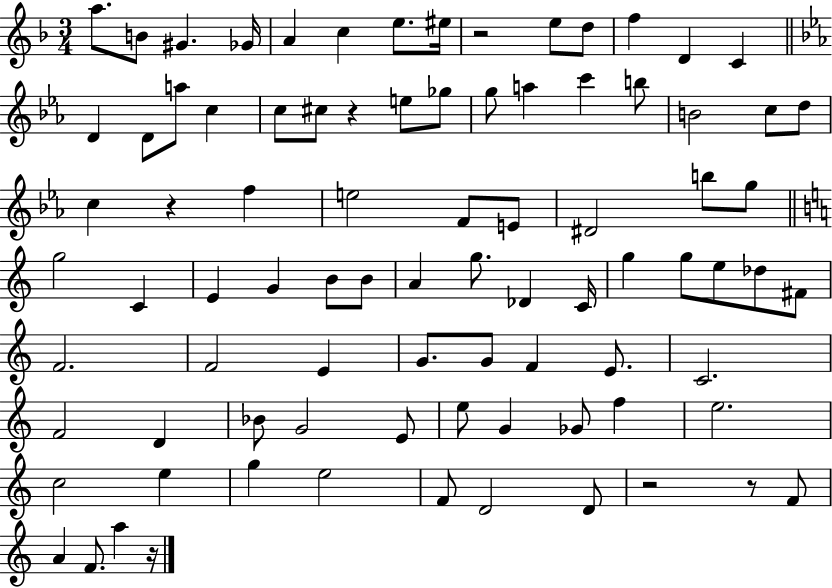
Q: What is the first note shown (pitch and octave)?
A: A5